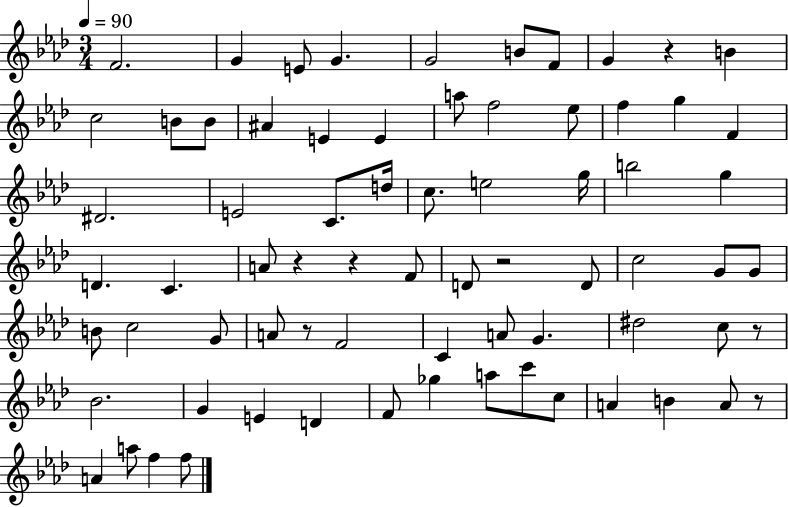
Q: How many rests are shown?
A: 7